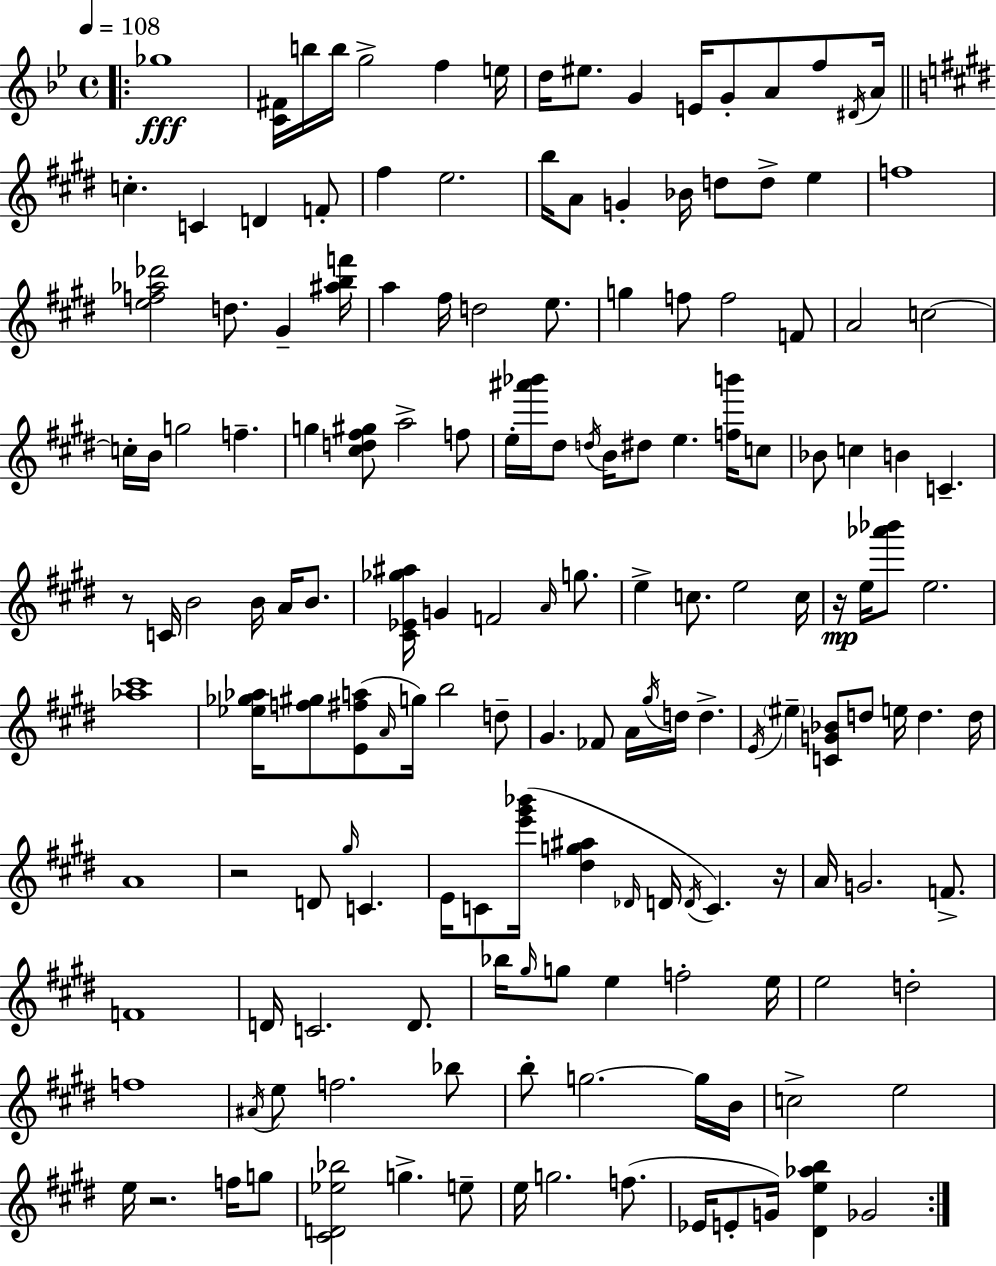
{
  \clef treble
  \time 4/4
  \defaultTimeSignature
  \key g \minor
  \tempo 4 = 108
  \repeat volta 2 { \bar ".|:" ges''1\fff | <c' fis'>16 b''16 b''16 g''2-> f''4 e''16 | d''16 eis''8. g'4 e'16 g'8-. a'8 f''8 \acciaccatura { dis'16 } a'16 | \bar "||" \break \key e \major c''4.-. c'4 d'4 f'8-. | fis''4 e''2. | b''16 a'8 g'4-. bes'16 d''8 d''8-> e''4 | f''1 | \break <e'' f'' aes'' des'''>2 d''8. gis'4-- <ais'' b'' f'''>16 | a''4 fis''16 d''2 e''8. | g''4 f''8 f''2 f'8 | a'2 c''2~ | \break c''16-. b'16 g''2 f''4.-- | g''4 <cis'' d'' fis'' gis''>8 a''2-> f''8 | e''16-. <ais''' bes'''>16 dis''8 \acciaccatura { d''16 } b'16 dis''8 e''4. <f'' b'''>16 c''8 | bes'8 c''4 b'4 c'4.-- | \break r8 c'16 b'2 b'16 a'16 b'8. | <cis' ees' ges'' ais''>16 g'4 f'2 \grace { a'16 } g''8. | e''4-> c''8. e''2 c''16 | r16\mp e''16 <aes''' bes'''>8 e''2. | \break <aes'' cis'''>1 | <ees'' ges'' aes''>16 <f'' gis''>8 <e' fis'' a''>8( \grace { a'16 } g''16) b''2 d''8-- | gis'4. fes'8 a'16 \acciaccatura { gis''16 } d''16 d''4.-> | \acciaccatura { e'16 } \parenthesize eis''4-- <c' g' bes'>8 d''8 e''16 d''4. d''16 | \break a'1 | r2 d'8 \grace { gis''16 } c'4. | e'16 c'8 <e''' gis''' bes'''>16( <dis'' g'' ais''>4 \grace { des'16 } d'16 \acciaccatura { d'16 } c'4.) r16 | a'16 g'2. f'8.-> | \break f'1 | d'16 c'2. d'8. | bes''16 \grace { gis''16 } g''8 e''4 f''2-. e''16 | e''2 d''2-. | \break f''1 | \acciaccatura { ais'16 } e''8 f''2. bes''8 | b''8-. g''2.~ g''16 b'16 | c''2-> e''2 | \break e''16 r2. f''16 g''8 | <cis' d' ees'' bes''>2 g''4.-> e''8-- | e''16 g''2. f''8.( | ees'16 e'8-. g'16) <dis' e'' aes'' b''>4 ges'2 | \break }
}